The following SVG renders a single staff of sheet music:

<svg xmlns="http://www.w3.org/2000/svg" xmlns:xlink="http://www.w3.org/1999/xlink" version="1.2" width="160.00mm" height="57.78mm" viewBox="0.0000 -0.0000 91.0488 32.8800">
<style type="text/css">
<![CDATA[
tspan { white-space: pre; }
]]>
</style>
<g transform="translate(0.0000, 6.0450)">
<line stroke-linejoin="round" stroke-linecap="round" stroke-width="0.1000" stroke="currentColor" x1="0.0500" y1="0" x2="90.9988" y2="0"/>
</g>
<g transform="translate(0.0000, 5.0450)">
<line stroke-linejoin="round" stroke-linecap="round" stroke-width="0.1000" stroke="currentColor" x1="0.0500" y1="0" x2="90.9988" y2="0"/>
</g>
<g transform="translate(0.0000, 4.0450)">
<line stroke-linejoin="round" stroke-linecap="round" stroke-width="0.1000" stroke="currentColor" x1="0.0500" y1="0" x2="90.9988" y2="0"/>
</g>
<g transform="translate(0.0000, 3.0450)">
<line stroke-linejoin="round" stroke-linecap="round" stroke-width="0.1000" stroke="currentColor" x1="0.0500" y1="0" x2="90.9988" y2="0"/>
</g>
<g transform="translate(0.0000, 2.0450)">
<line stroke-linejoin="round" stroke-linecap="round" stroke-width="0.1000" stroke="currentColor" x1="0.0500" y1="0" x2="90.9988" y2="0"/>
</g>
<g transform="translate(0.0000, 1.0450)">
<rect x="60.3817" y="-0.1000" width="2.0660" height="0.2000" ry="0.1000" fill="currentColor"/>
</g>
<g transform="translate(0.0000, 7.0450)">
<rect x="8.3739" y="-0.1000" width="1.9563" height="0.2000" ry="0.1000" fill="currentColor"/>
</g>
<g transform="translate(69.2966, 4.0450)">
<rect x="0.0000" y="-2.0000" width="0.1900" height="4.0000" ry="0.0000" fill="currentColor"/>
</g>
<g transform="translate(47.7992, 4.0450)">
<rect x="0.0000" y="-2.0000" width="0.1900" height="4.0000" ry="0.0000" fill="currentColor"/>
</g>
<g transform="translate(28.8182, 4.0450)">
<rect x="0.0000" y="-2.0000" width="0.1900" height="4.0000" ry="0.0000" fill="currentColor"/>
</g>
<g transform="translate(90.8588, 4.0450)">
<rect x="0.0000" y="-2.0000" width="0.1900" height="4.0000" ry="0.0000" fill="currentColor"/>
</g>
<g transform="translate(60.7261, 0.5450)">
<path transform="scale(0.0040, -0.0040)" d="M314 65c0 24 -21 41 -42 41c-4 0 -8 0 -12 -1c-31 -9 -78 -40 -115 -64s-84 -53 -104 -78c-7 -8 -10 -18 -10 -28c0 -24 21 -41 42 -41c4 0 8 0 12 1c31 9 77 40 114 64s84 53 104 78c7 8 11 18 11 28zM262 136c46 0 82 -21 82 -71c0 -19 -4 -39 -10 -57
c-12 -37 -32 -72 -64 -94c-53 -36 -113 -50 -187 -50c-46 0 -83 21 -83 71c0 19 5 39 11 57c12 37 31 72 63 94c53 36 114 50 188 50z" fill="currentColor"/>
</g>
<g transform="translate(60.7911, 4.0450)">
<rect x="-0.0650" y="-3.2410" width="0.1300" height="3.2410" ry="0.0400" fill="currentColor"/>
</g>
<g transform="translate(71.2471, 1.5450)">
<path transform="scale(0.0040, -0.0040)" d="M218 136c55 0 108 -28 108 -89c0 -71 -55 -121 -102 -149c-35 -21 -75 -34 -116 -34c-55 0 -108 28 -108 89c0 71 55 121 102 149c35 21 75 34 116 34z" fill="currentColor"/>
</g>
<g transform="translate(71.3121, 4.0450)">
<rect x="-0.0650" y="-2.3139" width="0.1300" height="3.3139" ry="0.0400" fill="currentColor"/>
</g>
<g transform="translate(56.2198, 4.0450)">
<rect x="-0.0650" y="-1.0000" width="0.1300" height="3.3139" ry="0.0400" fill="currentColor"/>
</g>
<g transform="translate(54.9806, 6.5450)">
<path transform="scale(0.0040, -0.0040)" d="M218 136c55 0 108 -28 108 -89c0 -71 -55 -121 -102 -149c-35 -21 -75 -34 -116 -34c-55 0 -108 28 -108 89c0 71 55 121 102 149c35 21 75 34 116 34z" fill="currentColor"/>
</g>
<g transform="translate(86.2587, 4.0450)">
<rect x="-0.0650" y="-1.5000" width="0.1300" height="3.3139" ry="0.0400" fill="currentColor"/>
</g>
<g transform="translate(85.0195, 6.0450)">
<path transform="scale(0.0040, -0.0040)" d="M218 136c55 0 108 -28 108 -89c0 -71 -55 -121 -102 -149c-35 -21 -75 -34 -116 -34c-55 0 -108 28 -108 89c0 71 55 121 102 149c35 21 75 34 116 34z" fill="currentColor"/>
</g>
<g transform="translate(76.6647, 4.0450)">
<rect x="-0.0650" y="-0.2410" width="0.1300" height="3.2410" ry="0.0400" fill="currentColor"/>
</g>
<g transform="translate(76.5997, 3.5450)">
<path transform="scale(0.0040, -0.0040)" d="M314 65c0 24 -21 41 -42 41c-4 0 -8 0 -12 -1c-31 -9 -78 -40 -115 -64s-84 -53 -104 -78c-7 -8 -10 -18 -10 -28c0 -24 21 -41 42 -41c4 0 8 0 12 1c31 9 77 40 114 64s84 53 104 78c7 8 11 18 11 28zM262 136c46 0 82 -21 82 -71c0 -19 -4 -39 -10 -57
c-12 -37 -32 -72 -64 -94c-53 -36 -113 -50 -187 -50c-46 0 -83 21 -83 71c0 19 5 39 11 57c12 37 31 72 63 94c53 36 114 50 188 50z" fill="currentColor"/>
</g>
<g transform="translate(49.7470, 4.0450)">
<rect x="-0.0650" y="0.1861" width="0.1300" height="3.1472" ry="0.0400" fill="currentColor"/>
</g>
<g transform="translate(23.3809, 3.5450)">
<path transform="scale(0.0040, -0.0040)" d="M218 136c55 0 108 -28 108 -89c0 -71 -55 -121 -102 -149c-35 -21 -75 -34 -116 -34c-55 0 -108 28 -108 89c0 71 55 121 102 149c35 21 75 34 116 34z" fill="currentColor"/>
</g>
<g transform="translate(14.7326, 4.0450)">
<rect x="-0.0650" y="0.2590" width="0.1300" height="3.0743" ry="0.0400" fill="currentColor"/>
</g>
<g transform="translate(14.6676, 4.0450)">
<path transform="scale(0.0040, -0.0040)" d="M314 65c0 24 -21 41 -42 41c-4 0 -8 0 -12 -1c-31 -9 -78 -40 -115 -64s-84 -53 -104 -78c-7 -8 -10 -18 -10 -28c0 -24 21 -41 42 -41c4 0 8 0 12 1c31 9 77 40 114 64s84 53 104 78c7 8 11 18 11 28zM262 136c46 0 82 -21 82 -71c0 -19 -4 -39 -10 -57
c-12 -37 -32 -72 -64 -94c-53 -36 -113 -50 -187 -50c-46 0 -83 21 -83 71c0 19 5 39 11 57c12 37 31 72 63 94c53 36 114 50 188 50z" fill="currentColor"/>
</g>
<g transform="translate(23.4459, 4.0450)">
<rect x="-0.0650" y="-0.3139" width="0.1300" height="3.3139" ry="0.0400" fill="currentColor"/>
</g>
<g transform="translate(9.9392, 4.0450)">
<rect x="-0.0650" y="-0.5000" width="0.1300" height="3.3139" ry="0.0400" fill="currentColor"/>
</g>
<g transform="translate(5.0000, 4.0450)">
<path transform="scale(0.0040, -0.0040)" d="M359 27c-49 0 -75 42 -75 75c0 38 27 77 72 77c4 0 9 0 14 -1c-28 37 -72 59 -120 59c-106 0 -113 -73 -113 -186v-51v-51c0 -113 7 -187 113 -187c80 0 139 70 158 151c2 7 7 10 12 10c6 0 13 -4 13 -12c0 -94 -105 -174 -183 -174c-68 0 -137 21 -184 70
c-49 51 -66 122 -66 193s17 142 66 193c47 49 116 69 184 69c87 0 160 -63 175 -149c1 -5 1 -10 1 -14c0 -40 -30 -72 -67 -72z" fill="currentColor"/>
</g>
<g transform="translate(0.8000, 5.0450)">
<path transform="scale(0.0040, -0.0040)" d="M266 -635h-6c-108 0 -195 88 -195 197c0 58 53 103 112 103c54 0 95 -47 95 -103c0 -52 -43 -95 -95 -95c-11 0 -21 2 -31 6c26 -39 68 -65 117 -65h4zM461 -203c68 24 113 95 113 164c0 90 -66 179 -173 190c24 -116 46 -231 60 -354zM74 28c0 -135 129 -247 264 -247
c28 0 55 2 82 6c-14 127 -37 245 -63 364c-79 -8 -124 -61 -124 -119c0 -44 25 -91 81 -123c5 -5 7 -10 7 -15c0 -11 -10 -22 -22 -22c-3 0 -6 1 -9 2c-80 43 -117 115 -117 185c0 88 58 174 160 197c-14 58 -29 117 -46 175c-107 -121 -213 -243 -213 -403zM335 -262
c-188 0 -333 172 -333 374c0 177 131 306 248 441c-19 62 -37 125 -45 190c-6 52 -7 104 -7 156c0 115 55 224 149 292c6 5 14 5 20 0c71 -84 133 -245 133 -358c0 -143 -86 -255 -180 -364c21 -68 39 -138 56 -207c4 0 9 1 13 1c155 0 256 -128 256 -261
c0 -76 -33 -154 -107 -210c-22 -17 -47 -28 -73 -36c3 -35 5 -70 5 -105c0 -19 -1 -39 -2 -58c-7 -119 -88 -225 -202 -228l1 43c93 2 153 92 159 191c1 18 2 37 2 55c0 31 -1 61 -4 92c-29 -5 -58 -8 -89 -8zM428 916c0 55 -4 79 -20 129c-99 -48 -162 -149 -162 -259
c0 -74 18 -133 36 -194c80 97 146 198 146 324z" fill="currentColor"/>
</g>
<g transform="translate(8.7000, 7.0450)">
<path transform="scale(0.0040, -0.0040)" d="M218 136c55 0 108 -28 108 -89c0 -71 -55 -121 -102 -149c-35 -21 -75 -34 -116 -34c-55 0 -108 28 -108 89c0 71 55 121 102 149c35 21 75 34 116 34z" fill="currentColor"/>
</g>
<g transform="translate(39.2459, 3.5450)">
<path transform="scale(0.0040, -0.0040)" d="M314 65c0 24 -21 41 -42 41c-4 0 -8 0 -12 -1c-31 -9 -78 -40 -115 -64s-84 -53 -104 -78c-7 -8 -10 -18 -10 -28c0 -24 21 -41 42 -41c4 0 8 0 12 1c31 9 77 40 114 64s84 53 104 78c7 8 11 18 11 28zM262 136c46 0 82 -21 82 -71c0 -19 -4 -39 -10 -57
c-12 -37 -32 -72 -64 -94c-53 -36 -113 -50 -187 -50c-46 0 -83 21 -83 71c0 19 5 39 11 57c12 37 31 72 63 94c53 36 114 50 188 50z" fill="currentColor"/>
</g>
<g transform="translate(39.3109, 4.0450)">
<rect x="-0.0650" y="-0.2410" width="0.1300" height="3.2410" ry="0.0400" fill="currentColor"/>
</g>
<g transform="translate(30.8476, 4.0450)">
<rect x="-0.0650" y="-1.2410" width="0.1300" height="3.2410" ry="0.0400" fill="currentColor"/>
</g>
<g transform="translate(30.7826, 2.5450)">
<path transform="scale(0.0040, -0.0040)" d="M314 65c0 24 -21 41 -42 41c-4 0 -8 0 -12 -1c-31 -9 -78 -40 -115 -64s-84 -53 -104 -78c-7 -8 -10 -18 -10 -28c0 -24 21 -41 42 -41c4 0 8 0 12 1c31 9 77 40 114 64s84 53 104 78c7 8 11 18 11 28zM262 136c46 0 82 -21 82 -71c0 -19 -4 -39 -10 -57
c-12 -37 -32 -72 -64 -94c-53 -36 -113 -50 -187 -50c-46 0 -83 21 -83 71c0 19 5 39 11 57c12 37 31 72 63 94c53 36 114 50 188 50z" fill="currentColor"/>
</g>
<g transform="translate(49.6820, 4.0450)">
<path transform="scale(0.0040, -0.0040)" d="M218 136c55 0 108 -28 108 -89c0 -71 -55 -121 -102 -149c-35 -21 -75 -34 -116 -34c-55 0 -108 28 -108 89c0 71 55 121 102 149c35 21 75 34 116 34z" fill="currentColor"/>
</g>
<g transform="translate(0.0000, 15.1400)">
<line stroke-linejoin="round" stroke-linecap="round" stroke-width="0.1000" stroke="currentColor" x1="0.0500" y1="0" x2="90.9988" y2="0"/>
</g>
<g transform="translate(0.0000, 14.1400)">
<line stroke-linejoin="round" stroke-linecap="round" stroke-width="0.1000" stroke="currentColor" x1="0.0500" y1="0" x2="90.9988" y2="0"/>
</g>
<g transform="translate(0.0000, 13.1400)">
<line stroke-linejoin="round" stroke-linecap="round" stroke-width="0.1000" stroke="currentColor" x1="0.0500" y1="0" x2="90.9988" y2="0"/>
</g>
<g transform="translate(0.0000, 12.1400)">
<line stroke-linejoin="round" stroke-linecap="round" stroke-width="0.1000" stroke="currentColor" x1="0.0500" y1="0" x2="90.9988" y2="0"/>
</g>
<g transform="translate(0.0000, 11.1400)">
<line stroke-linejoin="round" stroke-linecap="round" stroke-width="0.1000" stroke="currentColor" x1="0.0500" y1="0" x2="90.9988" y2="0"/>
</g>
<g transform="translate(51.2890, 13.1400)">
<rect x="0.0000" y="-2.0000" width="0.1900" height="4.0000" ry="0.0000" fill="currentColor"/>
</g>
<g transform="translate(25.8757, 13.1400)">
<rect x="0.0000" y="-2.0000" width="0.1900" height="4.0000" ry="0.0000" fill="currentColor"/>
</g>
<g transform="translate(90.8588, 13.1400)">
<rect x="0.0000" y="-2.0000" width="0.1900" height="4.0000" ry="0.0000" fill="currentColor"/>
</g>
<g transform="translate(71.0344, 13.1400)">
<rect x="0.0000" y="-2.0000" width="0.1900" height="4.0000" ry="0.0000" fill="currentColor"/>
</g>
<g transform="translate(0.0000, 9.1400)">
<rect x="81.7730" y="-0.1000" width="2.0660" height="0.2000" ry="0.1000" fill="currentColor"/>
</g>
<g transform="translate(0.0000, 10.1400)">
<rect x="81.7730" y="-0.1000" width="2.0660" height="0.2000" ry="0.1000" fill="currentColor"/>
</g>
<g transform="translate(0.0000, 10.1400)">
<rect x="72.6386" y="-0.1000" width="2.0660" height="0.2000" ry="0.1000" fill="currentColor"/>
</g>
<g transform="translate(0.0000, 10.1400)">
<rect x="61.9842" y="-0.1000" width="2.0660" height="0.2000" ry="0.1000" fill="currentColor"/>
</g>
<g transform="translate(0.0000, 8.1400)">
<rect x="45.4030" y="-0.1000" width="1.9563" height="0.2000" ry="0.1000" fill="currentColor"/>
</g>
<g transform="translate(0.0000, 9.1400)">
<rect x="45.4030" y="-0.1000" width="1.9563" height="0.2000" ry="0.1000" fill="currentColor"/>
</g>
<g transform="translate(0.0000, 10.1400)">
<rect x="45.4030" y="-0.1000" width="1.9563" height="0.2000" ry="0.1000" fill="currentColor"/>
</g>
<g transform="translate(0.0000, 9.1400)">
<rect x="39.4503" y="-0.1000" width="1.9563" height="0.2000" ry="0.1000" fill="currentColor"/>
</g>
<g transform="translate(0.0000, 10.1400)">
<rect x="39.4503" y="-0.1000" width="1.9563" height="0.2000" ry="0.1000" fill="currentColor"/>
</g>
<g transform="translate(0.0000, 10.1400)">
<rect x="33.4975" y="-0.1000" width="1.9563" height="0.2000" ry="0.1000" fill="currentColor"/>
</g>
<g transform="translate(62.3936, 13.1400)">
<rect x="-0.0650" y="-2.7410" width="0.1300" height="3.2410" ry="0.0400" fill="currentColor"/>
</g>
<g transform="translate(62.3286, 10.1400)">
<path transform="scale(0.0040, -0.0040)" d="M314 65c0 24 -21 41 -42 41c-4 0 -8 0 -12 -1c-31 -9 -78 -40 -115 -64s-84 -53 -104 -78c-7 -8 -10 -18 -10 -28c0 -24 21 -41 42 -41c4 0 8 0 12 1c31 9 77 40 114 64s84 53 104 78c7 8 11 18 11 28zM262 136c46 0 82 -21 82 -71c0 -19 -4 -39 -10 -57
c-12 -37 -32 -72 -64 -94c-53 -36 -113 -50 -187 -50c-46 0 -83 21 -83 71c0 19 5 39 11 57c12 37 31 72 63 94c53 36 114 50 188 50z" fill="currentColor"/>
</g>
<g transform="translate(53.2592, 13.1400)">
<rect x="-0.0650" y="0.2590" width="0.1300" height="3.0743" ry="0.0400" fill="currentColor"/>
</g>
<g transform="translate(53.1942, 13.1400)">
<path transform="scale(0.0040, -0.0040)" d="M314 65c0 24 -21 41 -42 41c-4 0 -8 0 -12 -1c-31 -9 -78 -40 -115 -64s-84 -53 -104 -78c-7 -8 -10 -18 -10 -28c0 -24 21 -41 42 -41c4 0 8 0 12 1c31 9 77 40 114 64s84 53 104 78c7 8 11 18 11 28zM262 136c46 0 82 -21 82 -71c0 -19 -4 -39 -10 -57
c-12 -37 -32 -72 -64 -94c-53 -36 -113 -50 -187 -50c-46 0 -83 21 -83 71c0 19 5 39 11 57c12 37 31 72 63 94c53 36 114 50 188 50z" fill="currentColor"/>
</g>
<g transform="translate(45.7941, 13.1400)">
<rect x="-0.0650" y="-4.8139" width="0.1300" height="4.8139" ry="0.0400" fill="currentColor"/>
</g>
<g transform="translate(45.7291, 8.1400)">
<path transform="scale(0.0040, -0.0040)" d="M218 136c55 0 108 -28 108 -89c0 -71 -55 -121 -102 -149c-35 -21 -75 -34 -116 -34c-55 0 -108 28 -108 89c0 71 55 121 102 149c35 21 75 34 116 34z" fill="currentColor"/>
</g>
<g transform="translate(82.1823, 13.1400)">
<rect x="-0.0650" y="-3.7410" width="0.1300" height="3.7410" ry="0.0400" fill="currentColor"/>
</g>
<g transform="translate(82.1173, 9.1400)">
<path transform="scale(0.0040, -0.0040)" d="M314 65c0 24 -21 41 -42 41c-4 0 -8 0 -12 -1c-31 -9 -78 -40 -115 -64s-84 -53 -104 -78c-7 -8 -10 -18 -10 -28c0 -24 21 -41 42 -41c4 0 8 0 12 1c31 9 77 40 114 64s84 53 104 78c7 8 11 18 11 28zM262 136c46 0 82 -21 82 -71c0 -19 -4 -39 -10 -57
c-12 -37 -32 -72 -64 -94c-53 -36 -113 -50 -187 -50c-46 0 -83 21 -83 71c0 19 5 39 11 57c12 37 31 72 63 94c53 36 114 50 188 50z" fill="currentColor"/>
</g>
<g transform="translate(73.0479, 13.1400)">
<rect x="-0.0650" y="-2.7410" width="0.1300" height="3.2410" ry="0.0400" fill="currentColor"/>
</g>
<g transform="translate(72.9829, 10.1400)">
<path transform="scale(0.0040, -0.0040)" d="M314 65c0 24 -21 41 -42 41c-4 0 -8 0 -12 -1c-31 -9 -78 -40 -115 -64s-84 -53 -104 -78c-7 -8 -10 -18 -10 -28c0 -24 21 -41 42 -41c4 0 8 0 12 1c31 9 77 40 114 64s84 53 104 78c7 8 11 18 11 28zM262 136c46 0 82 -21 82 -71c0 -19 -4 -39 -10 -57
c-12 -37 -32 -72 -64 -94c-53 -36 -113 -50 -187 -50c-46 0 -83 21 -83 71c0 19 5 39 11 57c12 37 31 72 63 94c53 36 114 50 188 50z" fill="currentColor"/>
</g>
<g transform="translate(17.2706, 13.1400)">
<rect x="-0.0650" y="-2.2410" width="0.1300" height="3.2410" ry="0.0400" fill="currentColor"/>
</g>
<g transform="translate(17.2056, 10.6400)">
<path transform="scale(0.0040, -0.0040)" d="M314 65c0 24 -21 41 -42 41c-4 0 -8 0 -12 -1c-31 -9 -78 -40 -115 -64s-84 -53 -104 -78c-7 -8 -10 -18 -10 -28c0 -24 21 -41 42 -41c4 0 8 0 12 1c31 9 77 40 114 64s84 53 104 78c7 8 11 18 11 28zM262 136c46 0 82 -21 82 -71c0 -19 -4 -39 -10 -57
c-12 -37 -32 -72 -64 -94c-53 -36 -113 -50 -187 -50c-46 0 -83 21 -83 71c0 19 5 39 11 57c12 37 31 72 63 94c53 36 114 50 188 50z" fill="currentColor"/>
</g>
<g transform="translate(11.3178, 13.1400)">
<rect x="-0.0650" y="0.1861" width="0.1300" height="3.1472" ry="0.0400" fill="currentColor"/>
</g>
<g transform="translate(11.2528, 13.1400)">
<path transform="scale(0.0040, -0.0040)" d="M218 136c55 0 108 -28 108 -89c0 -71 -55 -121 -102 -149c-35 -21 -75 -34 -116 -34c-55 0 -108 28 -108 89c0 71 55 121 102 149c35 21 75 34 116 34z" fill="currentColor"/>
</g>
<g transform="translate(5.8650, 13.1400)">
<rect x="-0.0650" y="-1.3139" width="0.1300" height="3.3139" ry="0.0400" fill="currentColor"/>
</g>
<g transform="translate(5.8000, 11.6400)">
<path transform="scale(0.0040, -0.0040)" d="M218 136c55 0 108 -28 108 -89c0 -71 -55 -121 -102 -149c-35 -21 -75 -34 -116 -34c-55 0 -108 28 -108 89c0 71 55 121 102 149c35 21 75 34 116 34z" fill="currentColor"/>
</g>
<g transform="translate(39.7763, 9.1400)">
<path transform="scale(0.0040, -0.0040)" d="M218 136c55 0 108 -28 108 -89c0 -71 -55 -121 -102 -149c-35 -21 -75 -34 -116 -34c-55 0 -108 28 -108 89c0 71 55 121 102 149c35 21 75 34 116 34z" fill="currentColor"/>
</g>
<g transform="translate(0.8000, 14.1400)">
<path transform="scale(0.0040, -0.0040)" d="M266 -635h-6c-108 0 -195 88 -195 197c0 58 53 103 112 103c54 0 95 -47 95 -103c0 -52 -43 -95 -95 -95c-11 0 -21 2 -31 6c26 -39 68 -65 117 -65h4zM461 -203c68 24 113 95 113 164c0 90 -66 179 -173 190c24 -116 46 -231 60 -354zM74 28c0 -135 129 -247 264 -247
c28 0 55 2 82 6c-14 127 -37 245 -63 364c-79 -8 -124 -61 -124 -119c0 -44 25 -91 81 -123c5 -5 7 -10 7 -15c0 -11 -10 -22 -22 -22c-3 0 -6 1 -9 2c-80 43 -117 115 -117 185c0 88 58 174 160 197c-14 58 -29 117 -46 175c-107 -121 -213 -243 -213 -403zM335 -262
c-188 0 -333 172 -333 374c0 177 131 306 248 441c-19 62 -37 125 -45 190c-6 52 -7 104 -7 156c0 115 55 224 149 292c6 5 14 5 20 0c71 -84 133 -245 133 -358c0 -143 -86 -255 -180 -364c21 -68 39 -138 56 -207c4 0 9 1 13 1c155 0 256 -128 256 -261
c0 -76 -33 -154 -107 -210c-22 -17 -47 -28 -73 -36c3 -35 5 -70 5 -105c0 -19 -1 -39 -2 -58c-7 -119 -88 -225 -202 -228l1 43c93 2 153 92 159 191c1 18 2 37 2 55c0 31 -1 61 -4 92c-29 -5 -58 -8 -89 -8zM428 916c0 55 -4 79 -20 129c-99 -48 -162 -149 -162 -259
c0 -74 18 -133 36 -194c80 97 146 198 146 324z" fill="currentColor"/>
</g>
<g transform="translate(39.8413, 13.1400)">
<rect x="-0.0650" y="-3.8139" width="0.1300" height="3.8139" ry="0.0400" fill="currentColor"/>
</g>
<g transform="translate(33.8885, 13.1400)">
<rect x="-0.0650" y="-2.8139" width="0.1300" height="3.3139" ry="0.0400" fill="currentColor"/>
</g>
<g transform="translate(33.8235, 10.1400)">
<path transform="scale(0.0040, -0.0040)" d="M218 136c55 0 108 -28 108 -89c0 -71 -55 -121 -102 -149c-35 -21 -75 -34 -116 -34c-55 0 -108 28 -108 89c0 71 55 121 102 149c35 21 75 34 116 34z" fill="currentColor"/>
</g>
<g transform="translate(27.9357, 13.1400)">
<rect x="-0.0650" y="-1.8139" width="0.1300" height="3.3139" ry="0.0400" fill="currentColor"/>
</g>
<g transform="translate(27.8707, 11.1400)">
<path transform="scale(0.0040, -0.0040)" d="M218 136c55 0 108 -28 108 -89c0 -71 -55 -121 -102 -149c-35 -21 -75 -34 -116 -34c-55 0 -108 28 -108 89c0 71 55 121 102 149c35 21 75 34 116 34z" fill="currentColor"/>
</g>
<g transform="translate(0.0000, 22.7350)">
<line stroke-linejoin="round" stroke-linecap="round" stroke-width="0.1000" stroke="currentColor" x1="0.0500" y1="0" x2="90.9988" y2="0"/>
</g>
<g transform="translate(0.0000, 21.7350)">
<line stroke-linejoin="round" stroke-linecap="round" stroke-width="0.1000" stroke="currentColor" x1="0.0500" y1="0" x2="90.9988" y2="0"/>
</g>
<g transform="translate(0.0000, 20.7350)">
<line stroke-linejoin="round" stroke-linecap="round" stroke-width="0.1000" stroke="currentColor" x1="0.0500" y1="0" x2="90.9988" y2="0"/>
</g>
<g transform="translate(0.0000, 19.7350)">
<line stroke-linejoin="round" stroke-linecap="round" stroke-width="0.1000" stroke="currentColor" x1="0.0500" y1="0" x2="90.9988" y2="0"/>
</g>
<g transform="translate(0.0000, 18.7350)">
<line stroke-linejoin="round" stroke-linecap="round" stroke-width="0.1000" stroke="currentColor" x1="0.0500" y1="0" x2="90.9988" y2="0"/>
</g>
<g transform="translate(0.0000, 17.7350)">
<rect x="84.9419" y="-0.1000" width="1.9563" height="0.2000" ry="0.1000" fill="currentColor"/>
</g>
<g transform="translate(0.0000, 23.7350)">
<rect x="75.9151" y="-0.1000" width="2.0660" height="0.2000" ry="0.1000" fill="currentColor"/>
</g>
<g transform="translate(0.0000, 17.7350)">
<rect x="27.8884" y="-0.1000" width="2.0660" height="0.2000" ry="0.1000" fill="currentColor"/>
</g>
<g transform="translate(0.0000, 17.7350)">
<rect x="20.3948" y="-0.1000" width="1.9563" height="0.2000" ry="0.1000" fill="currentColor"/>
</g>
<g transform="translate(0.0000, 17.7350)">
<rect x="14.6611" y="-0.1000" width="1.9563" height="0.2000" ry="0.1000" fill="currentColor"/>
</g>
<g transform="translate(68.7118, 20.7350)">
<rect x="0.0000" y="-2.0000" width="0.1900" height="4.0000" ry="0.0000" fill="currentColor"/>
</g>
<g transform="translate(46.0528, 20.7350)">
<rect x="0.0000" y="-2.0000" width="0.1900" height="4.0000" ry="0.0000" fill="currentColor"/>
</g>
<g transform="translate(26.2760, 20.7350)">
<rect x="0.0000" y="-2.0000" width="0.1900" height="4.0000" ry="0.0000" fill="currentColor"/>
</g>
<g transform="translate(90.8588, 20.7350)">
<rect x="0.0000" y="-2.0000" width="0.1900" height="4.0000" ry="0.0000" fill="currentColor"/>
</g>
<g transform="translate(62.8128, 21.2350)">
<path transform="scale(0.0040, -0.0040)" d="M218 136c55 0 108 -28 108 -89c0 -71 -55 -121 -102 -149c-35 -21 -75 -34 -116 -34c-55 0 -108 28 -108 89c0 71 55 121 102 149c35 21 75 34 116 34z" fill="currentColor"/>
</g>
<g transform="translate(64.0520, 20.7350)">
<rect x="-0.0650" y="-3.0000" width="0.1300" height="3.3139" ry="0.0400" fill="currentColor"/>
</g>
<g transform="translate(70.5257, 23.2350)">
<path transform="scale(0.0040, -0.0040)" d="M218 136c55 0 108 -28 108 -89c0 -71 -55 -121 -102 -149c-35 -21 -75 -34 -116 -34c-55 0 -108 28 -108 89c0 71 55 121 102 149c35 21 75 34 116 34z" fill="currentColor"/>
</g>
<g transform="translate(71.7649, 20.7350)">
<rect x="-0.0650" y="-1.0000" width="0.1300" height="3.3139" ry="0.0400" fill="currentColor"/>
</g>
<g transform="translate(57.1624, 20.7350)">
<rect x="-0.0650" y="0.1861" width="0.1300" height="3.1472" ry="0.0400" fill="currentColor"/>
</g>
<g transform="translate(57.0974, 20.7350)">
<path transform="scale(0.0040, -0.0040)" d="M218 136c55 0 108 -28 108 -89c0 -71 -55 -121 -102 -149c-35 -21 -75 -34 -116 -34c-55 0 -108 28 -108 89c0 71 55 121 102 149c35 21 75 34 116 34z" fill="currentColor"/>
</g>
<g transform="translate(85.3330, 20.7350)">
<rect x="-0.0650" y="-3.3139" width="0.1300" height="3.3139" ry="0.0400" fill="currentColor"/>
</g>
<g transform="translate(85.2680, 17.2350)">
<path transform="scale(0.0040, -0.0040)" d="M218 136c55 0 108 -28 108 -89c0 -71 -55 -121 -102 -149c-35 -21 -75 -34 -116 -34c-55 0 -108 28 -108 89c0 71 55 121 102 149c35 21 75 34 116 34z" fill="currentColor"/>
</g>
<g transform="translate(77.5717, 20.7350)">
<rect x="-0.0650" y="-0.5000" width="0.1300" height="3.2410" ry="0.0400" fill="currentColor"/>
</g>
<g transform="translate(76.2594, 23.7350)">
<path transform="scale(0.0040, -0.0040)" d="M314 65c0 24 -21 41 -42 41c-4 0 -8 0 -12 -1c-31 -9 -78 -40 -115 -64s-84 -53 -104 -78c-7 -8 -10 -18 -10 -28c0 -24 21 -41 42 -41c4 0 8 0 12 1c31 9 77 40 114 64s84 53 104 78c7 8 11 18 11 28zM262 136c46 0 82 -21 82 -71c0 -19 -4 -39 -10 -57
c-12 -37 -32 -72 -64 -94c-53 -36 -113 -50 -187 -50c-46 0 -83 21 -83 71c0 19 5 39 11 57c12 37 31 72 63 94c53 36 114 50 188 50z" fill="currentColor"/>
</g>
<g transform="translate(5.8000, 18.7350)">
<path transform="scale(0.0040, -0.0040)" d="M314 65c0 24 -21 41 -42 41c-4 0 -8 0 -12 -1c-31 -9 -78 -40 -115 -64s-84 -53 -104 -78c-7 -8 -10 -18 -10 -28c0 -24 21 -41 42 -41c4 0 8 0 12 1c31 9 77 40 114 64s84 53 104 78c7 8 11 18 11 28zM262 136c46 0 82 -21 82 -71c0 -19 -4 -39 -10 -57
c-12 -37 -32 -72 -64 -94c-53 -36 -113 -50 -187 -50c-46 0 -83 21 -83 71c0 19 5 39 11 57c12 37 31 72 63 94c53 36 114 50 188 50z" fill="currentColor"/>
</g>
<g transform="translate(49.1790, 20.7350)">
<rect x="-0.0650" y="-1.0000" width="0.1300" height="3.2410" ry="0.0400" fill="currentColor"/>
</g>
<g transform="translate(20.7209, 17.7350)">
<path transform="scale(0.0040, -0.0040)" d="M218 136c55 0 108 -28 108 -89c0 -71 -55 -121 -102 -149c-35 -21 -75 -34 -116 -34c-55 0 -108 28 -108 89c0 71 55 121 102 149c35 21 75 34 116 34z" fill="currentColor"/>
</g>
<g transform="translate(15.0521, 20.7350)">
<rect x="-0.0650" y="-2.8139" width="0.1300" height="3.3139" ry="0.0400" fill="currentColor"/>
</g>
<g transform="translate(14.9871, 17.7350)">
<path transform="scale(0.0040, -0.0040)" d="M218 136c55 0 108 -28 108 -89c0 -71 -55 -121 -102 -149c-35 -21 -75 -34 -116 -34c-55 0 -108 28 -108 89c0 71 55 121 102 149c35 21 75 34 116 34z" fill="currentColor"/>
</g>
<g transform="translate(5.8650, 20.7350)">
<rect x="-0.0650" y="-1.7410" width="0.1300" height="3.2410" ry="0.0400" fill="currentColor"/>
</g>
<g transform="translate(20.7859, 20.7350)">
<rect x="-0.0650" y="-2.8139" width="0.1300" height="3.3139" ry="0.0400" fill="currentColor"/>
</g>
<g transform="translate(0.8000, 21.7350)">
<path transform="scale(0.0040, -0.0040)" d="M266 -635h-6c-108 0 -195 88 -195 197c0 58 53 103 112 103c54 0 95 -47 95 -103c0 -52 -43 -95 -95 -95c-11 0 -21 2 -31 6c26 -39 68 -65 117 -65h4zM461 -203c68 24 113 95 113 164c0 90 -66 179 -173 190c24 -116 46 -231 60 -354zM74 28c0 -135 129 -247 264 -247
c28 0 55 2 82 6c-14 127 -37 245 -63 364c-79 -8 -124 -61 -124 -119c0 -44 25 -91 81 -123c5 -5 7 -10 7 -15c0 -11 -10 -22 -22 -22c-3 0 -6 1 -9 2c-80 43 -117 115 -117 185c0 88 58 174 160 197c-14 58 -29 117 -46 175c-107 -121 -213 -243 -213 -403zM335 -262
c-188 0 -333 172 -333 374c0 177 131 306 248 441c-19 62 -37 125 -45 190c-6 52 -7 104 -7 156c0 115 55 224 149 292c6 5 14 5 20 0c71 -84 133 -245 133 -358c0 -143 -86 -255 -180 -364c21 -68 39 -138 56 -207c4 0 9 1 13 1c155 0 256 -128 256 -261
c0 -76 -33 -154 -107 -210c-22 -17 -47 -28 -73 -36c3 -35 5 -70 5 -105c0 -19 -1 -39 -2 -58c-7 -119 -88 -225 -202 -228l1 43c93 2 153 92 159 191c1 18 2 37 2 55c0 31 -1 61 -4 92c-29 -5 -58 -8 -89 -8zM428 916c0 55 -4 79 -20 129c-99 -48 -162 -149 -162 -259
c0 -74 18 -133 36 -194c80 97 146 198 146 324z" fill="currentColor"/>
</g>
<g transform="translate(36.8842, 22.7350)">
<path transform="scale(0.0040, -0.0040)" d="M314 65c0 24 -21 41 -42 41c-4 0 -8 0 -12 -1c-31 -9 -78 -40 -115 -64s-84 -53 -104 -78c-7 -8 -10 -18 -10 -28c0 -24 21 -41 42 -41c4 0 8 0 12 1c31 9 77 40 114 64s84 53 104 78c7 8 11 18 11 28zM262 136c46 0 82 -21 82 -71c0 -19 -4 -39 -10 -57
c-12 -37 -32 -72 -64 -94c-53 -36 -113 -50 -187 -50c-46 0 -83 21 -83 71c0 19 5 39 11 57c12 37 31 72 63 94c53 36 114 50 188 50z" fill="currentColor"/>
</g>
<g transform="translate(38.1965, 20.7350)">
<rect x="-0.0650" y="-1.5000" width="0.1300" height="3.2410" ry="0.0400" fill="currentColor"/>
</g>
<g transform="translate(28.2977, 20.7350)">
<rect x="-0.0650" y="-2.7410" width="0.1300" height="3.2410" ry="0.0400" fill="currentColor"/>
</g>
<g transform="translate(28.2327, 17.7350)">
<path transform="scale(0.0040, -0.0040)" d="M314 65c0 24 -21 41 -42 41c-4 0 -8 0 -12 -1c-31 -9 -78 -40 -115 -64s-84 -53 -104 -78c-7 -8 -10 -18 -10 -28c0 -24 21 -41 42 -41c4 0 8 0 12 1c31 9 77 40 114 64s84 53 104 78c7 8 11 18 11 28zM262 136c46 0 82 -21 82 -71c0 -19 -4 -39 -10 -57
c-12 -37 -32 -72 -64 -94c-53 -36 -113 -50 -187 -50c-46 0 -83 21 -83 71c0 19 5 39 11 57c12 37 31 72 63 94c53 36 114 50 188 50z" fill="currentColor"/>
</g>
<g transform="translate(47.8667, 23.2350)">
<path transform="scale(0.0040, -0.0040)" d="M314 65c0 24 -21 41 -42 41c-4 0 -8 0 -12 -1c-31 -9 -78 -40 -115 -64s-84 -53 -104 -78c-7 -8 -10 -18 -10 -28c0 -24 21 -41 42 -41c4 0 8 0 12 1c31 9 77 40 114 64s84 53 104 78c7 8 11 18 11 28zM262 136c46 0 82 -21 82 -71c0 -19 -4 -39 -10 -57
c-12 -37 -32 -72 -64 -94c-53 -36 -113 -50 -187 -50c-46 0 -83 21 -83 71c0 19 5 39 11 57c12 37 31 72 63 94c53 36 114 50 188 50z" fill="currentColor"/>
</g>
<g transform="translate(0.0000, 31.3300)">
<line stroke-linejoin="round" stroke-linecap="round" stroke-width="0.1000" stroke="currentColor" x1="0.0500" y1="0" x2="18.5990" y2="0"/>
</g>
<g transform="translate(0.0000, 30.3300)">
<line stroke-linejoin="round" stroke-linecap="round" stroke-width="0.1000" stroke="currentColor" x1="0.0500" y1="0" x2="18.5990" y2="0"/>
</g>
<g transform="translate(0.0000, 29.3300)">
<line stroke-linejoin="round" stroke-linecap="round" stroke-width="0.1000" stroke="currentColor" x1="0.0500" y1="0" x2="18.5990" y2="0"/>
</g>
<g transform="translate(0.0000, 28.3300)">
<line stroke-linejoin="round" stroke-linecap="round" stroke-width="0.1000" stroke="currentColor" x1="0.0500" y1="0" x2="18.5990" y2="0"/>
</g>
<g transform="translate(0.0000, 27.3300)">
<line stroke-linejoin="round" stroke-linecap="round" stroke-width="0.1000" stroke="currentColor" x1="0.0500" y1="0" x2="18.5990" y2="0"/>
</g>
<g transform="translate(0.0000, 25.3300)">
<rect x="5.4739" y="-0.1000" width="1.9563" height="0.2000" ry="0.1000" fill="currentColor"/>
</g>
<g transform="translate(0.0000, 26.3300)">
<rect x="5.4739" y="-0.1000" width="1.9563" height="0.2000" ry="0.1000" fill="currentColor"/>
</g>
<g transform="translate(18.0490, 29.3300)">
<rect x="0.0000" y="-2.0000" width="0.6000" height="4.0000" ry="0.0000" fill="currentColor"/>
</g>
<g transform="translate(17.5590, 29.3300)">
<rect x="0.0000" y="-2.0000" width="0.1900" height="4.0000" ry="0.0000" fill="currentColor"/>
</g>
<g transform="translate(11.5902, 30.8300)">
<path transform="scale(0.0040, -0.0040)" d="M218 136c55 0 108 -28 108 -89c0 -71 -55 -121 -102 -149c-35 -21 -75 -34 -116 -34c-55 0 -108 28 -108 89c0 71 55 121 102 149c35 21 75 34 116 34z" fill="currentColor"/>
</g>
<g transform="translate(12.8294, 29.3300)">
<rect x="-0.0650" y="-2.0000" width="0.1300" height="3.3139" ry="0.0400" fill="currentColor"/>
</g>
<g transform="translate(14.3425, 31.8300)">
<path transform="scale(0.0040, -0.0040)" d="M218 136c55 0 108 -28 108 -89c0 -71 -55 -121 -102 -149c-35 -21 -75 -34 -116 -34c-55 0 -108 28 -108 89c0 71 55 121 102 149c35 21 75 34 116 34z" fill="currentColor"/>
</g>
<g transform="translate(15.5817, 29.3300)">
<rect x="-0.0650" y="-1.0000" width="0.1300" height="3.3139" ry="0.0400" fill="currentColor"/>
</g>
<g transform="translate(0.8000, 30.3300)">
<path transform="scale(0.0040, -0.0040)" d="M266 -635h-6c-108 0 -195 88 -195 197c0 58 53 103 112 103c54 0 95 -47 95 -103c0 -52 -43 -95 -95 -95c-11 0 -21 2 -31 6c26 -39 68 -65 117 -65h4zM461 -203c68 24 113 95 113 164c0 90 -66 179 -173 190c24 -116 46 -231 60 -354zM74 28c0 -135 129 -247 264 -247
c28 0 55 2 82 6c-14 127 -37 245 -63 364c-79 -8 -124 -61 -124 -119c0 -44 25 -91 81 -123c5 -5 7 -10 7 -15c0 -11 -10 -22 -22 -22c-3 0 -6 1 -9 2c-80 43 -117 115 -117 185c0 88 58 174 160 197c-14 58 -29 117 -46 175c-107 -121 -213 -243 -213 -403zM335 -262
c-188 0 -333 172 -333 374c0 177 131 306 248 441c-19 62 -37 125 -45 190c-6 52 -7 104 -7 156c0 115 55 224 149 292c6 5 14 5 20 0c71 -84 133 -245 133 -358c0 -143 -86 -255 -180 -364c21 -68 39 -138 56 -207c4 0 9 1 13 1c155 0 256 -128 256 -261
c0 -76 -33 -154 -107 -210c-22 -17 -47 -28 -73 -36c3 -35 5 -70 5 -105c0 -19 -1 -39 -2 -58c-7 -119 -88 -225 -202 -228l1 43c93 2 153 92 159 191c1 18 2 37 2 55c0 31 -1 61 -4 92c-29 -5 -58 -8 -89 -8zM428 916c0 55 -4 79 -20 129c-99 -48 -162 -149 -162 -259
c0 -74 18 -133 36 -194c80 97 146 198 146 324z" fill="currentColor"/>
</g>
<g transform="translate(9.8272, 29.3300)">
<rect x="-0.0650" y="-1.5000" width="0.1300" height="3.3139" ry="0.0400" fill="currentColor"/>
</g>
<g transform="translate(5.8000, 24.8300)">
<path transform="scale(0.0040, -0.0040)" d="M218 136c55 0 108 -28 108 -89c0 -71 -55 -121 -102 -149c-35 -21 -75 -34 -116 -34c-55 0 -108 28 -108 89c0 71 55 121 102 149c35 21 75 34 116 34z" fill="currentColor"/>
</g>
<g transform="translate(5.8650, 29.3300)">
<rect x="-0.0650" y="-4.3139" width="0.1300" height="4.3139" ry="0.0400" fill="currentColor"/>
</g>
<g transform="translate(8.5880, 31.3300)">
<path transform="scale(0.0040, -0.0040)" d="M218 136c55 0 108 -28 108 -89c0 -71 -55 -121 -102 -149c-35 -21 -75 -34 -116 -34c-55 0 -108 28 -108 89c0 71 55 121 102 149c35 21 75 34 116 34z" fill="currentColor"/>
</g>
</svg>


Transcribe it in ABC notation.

X:1
T:
M:C
L:1/8
K:C
C2 B4 c2 | e4 c4 | B2 D2 b4 | g2 c4 E2 |
e2 B2 g4 | f2 a2 c'2 e'2 | B4 a4 | a4 c'4 |
f4 a2 a2 | a4 E4 | D4 B2 A2 | D2 C4 b2 |
d'2 E2 F2 D2 |]